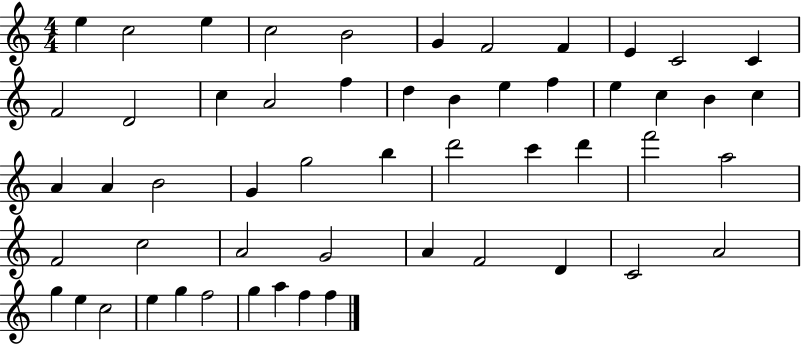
X:1
T:
M:4/4
L:1/8
K:C
e2 c4 e2 | c4 B4 | G2 F4 F2 | E2 C4 C2 |
F4 D4 | c2 A4 f2 | d2 B2 e2 f2 | e2 c2 B2 c2 |
A2 A2 B4 | G2 g4 b2 | d'4 c'2 d'2 | f'4 a4 |
F4 c4 | A4 G4 | A2 F4 D2 | C4 A4 |
g2 e2 c4 | e2 g2 f4 | g2 a2 f2 f2 |]